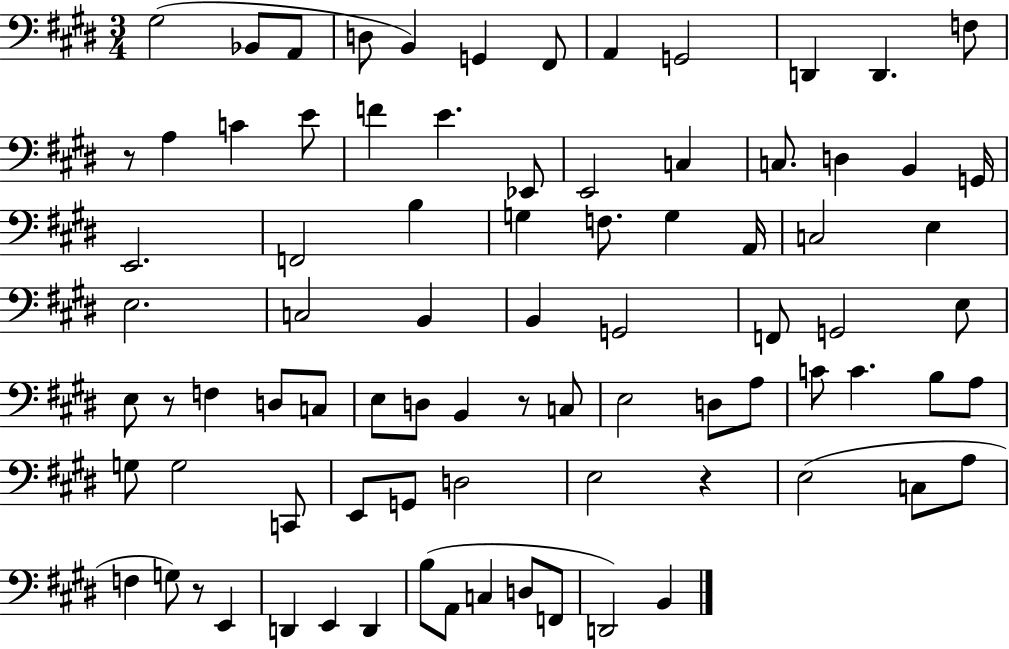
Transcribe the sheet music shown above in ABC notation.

X:1
T:
M:3/4
L:1/8
K:E clef=bass
(G,4 _B,, A,, | =D, B,,2) =G,,2 F,, | A,,2 =G,,4 | =D,,2 =D,,3 =F, |
z A,2 =C2 E | =F2 E3 _E,, | E,,4 =C,2 | =C,3/2 =D,2 B,,2 =G,,/2 |
E,,6 | =F,,4 B,2 | =G,2 =F,3/2 =G,2 A,,/2 | =C,4 E,2 |
E,6 | =C,4 B,,2 | B,,2 =G,,4 | =F,, =G,,4 E, |
E, z =F,2 =D, =C, | E, =D, B,,2 z =C, | E,4 =D, A, | =C =C3 B, A, |
=G, =G,4 =C,, | E,, =G,, =D,4 | E,4 z2 | (E,4 =C, A, |
=F,2 =G,) z E,,2 | =D,,2 E,,2 =D,,2 | (B, A,, =C,2 =D, =F,, | =D,,4) B,,2 |]